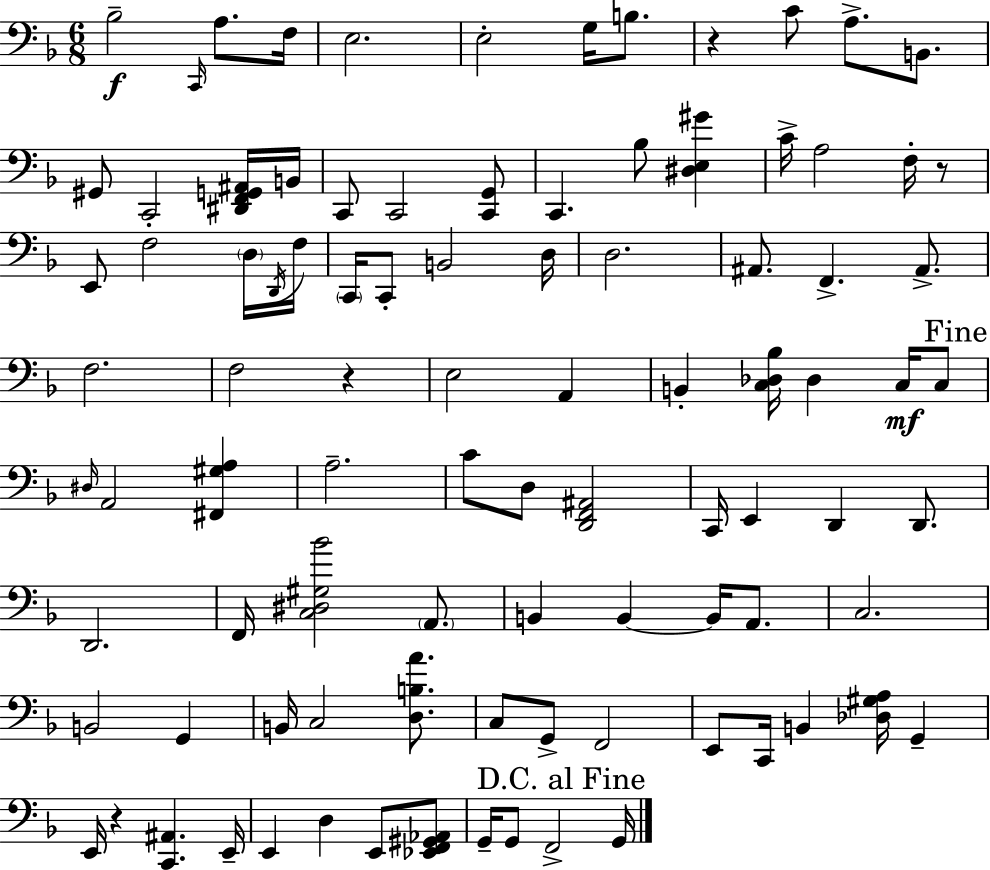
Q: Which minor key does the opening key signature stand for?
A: D minor